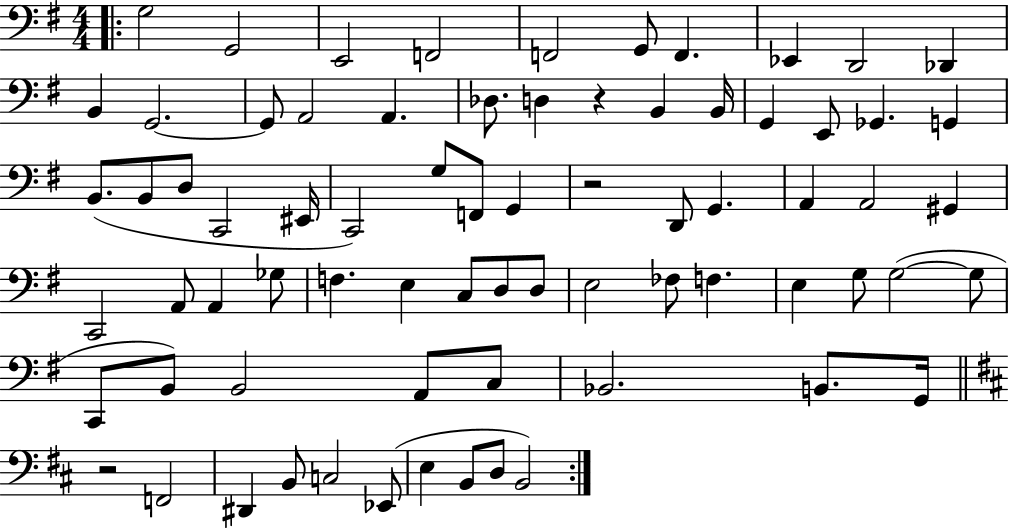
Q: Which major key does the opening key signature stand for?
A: G major